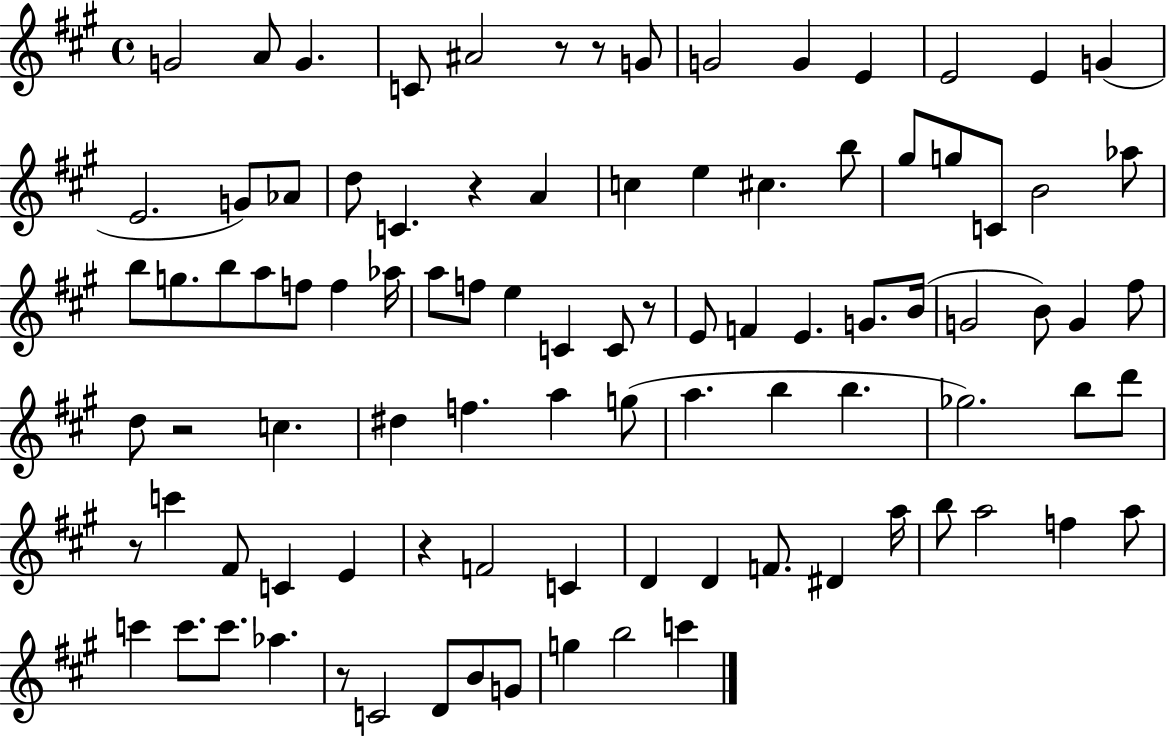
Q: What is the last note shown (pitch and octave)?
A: C6